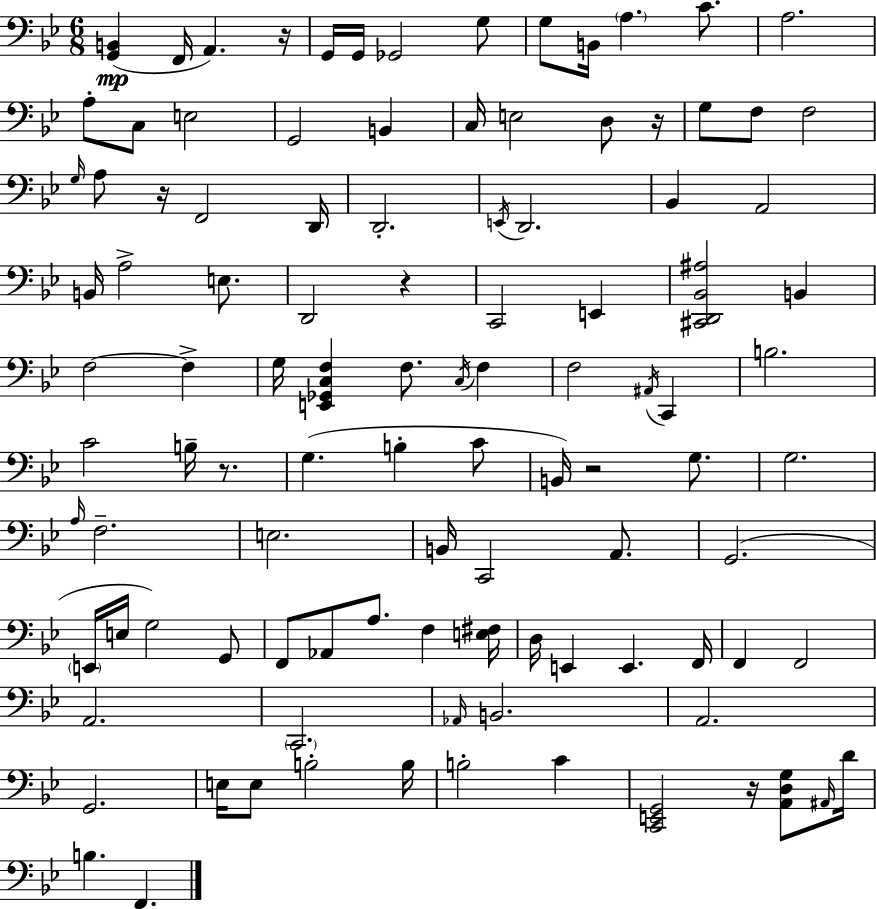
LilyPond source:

{
  \clef bass
  \numericTimeSignature
  \time 6/8
  \key g \minor
  <g, b,>4(\mp f,16 a,4.) r16 | g,16 g,16 ges,2 g8 | g8 b,16 \parenthesize a4. c'8. | a2. | \break a8-. c8 e2 | g,2 b,4 | c16 e2 d8 r16 | g8 f8 f2 | \break \grace { g16 } a8 r16 f,2 d,16 | d,2.-. | \acciaccatura { e,16 } d,2. | bes,4 a,2 | \break b,16 a2-> e8. | d,2 r4 | c,2 e,4 | <cis, d, bes, ais>2 b,4 | \break f2~ f4-> | g16 <e, ges, c f>4 f8. \acciaccatura { c16 } f4 | f2 \acciaccatura { ais,16 } c,4 | b2. | \break c'2 b16-- r8. | g4.( b4-. c'8 | b,16) r2 g8. | g2. | \break \grace { a16 } f2.-- | e2. | b,16 c,2 a,8. | g,2.( | \break \parenthesize e,16 e16 g2) g,8 | f,8 aes,8 a8. f4 <e fis>16 | d16 e,4 e,4. f,16 | f,4 f,2 | \break a,2. | \parenthesize c,2. | \grace { aes,16 } b,2. | a,2. | \break g,2. | e16 e8 b2-. b16 | b2-. c'4 | <c, e, g,>2 r16 <a, d g>8 \grace { ais,16 } d'16 | \break b4. f,4. | \bar "|."
}